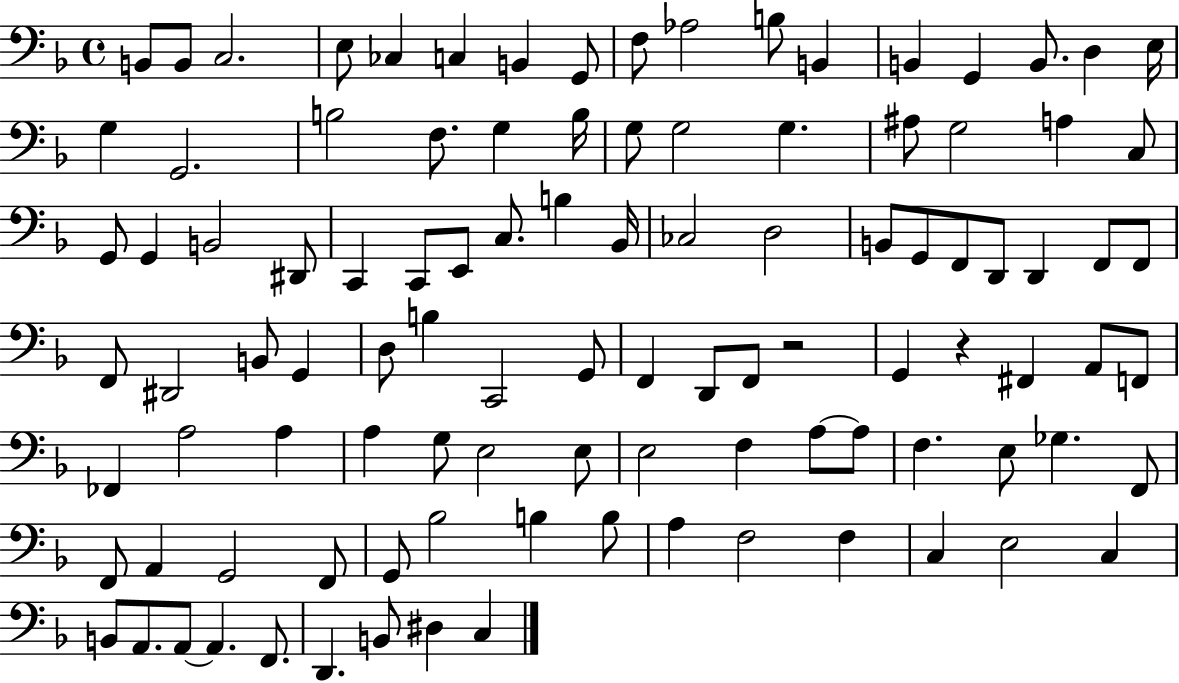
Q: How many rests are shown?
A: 2